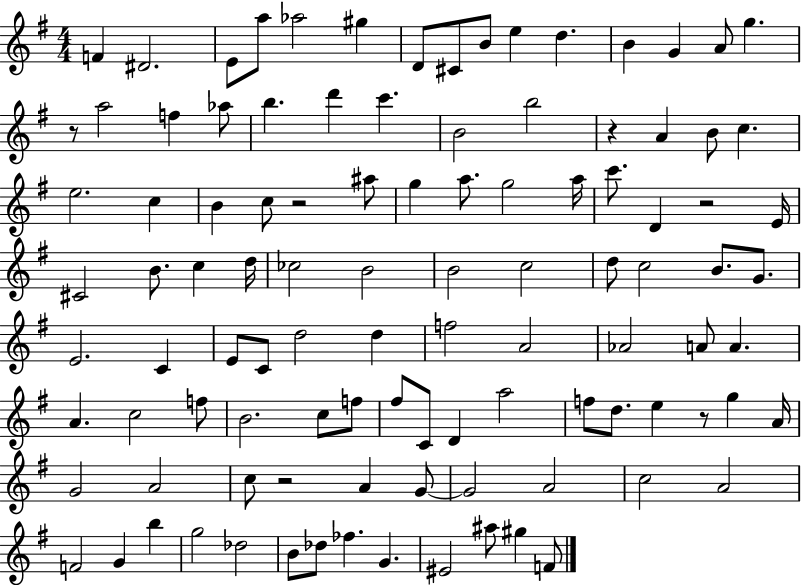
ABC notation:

X:1
T:
M:4/4
L:1/8
K:G
=F2 ^D6 | E a _a4 ^g2 | D ^C B e2 d3 | B2 G2 A g3 |
z a4 =f2 _a | b3 d'2 c'3 | B4 b4 | z2 A2 B c3 |
e6 c2 | B2 c z4 ^a | g2 a3/2 g4 a/2 | c'3/2 D2 z4 E/2 |
^C4 B3/2 =c2 d/2 | _c4 B4 | B4 c4 | d c4 B3/2 G3/2 |
E6 C2 | E C d4 d2 | =f4 A4 | _A4 =A =A3 |
A3 c4 =f | B6 c =f | f C D2 a4 | =f d3/2 e2 z g2 A/2 |
G4 A4 | c z4 A2 G- | G4 A4 | c4 A4 |
=F4 G2 b2 | g4 _d4 | B _d _f3 G3 | ^E4 ^a ^g2 =F |]